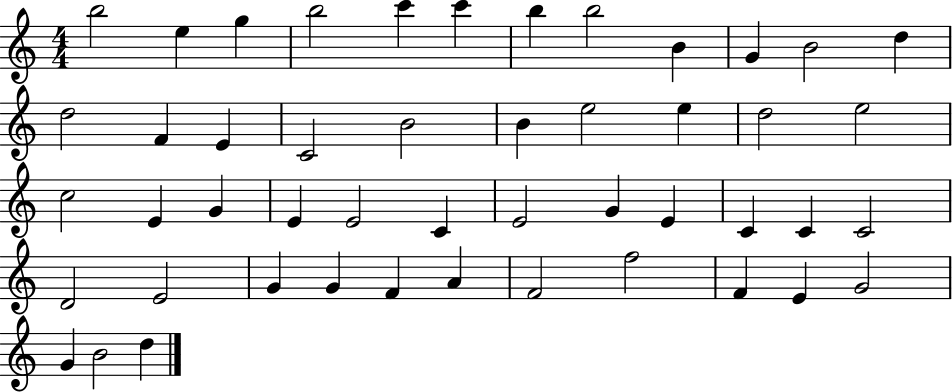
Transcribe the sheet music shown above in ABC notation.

X:1
T:
M:4/4
L:1/8
K:C
b4 e2 g2 | b4 c'2 c'2 | b2 b4 B2 | G2 B4 d2 |
d4 F2 E2 | C4 B4 | B2 e4 e2 | d4 e4 |
c4 E2 G2 | E2 E4 C2 | E4 G2 E2 | C2 C2 C4 |
D4 E4 | G2 G2 F2 A2 | F4 f4 | F2 E2 G4 |
G2 B4 d2 |]